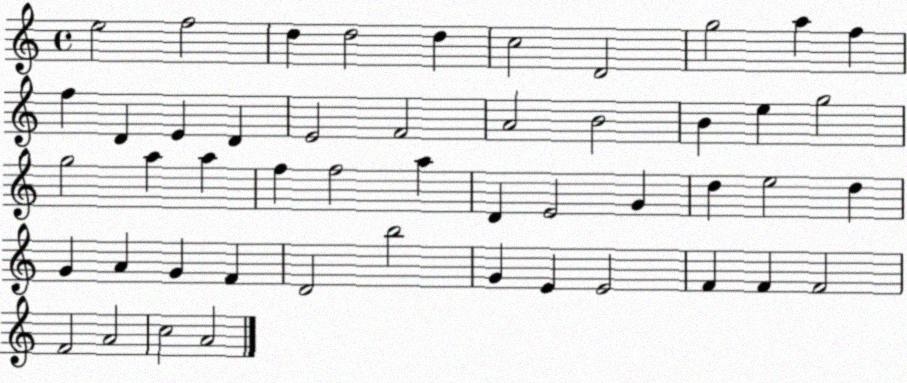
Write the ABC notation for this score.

X:1
T:
M:C
L:1/8
K:C
e4 f4 | d2 d4 d2 | c4 D4 | g4 a2 f2 |
f2 D2 E2 D2 | E4 F4 | A4 B4 | B2 e2 g4 |
g4 a2 a2 | f2 f4 a2 | D2 E4 G2 | d2 e4 d2 |
G2 A2 G2 F2 | D4 b4 | G2 E2 E4 | F2 F2 F4 |
F4 A4 | c4 A4 |]